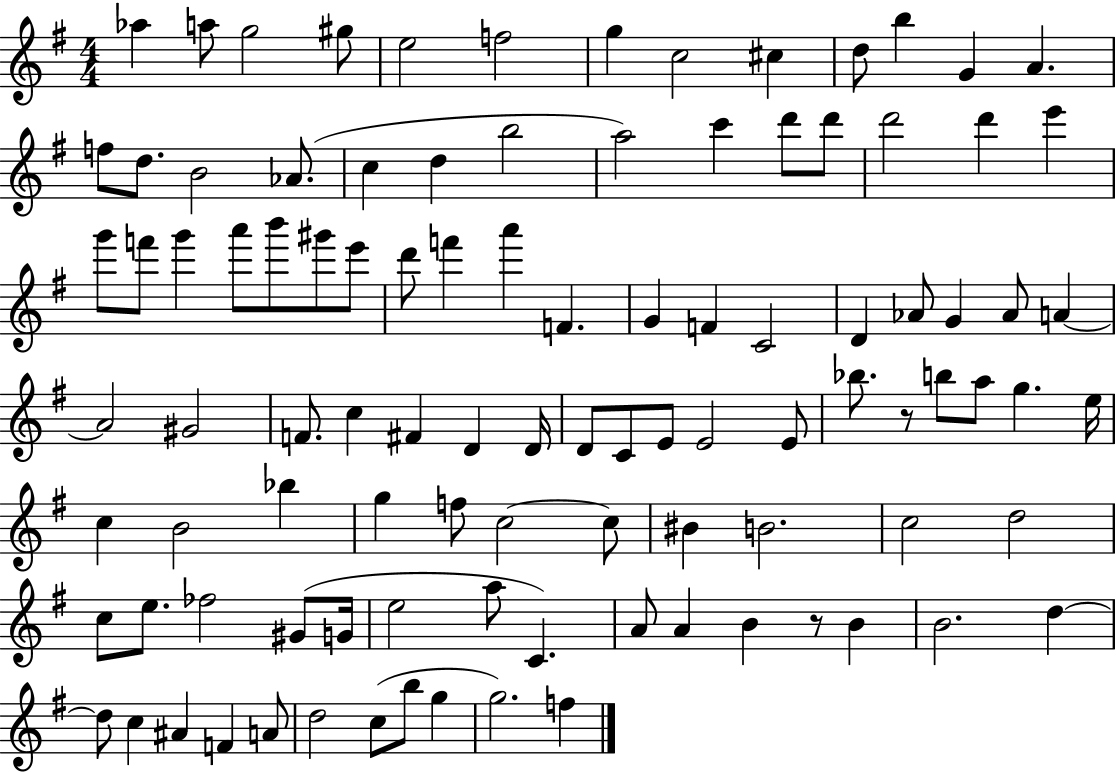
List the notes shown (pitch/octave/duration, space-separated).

Ab5/q A5/e G5/h G#5/e E5/h F5/h G5/q C5/h C#5/q D5/e B5/q G4/q A4/q. F5/e D5/e. B4/h Ab4/e. C5/q D5/q B5/h A5/h C6/q D6/e D6/e D6/h D6/q E6/q G6/e F6/e G6/q A6/e B6/e G#6/e E6/e D6/e F6/q A6/q F4/q. G4/q F4/q C4/h D4/q Ab4/e G4/q Ab4/e A4/q A4/h G#4/h F4/e. C5/q F#4/q D4/q D4/s D4/e C4/e E4/e E4/h E4/e Bb5/e. R/e B5/e A5/e G5/q. E5/s C5/q B4/h Bb5/q G5/q F5/e C5/h C5/e B#4/q B4/h. C5/h D5/h C5/e E5/e. Fb5/h G#4/e G4/s E5/h A5/e C4/q. A4/e A4/q B4/q R/e B4/q B4/h. D5/q D5/e C5/q A#4/q F4/q A4/e D5/h C5/e B5/e G5/q G5/h. F5/q